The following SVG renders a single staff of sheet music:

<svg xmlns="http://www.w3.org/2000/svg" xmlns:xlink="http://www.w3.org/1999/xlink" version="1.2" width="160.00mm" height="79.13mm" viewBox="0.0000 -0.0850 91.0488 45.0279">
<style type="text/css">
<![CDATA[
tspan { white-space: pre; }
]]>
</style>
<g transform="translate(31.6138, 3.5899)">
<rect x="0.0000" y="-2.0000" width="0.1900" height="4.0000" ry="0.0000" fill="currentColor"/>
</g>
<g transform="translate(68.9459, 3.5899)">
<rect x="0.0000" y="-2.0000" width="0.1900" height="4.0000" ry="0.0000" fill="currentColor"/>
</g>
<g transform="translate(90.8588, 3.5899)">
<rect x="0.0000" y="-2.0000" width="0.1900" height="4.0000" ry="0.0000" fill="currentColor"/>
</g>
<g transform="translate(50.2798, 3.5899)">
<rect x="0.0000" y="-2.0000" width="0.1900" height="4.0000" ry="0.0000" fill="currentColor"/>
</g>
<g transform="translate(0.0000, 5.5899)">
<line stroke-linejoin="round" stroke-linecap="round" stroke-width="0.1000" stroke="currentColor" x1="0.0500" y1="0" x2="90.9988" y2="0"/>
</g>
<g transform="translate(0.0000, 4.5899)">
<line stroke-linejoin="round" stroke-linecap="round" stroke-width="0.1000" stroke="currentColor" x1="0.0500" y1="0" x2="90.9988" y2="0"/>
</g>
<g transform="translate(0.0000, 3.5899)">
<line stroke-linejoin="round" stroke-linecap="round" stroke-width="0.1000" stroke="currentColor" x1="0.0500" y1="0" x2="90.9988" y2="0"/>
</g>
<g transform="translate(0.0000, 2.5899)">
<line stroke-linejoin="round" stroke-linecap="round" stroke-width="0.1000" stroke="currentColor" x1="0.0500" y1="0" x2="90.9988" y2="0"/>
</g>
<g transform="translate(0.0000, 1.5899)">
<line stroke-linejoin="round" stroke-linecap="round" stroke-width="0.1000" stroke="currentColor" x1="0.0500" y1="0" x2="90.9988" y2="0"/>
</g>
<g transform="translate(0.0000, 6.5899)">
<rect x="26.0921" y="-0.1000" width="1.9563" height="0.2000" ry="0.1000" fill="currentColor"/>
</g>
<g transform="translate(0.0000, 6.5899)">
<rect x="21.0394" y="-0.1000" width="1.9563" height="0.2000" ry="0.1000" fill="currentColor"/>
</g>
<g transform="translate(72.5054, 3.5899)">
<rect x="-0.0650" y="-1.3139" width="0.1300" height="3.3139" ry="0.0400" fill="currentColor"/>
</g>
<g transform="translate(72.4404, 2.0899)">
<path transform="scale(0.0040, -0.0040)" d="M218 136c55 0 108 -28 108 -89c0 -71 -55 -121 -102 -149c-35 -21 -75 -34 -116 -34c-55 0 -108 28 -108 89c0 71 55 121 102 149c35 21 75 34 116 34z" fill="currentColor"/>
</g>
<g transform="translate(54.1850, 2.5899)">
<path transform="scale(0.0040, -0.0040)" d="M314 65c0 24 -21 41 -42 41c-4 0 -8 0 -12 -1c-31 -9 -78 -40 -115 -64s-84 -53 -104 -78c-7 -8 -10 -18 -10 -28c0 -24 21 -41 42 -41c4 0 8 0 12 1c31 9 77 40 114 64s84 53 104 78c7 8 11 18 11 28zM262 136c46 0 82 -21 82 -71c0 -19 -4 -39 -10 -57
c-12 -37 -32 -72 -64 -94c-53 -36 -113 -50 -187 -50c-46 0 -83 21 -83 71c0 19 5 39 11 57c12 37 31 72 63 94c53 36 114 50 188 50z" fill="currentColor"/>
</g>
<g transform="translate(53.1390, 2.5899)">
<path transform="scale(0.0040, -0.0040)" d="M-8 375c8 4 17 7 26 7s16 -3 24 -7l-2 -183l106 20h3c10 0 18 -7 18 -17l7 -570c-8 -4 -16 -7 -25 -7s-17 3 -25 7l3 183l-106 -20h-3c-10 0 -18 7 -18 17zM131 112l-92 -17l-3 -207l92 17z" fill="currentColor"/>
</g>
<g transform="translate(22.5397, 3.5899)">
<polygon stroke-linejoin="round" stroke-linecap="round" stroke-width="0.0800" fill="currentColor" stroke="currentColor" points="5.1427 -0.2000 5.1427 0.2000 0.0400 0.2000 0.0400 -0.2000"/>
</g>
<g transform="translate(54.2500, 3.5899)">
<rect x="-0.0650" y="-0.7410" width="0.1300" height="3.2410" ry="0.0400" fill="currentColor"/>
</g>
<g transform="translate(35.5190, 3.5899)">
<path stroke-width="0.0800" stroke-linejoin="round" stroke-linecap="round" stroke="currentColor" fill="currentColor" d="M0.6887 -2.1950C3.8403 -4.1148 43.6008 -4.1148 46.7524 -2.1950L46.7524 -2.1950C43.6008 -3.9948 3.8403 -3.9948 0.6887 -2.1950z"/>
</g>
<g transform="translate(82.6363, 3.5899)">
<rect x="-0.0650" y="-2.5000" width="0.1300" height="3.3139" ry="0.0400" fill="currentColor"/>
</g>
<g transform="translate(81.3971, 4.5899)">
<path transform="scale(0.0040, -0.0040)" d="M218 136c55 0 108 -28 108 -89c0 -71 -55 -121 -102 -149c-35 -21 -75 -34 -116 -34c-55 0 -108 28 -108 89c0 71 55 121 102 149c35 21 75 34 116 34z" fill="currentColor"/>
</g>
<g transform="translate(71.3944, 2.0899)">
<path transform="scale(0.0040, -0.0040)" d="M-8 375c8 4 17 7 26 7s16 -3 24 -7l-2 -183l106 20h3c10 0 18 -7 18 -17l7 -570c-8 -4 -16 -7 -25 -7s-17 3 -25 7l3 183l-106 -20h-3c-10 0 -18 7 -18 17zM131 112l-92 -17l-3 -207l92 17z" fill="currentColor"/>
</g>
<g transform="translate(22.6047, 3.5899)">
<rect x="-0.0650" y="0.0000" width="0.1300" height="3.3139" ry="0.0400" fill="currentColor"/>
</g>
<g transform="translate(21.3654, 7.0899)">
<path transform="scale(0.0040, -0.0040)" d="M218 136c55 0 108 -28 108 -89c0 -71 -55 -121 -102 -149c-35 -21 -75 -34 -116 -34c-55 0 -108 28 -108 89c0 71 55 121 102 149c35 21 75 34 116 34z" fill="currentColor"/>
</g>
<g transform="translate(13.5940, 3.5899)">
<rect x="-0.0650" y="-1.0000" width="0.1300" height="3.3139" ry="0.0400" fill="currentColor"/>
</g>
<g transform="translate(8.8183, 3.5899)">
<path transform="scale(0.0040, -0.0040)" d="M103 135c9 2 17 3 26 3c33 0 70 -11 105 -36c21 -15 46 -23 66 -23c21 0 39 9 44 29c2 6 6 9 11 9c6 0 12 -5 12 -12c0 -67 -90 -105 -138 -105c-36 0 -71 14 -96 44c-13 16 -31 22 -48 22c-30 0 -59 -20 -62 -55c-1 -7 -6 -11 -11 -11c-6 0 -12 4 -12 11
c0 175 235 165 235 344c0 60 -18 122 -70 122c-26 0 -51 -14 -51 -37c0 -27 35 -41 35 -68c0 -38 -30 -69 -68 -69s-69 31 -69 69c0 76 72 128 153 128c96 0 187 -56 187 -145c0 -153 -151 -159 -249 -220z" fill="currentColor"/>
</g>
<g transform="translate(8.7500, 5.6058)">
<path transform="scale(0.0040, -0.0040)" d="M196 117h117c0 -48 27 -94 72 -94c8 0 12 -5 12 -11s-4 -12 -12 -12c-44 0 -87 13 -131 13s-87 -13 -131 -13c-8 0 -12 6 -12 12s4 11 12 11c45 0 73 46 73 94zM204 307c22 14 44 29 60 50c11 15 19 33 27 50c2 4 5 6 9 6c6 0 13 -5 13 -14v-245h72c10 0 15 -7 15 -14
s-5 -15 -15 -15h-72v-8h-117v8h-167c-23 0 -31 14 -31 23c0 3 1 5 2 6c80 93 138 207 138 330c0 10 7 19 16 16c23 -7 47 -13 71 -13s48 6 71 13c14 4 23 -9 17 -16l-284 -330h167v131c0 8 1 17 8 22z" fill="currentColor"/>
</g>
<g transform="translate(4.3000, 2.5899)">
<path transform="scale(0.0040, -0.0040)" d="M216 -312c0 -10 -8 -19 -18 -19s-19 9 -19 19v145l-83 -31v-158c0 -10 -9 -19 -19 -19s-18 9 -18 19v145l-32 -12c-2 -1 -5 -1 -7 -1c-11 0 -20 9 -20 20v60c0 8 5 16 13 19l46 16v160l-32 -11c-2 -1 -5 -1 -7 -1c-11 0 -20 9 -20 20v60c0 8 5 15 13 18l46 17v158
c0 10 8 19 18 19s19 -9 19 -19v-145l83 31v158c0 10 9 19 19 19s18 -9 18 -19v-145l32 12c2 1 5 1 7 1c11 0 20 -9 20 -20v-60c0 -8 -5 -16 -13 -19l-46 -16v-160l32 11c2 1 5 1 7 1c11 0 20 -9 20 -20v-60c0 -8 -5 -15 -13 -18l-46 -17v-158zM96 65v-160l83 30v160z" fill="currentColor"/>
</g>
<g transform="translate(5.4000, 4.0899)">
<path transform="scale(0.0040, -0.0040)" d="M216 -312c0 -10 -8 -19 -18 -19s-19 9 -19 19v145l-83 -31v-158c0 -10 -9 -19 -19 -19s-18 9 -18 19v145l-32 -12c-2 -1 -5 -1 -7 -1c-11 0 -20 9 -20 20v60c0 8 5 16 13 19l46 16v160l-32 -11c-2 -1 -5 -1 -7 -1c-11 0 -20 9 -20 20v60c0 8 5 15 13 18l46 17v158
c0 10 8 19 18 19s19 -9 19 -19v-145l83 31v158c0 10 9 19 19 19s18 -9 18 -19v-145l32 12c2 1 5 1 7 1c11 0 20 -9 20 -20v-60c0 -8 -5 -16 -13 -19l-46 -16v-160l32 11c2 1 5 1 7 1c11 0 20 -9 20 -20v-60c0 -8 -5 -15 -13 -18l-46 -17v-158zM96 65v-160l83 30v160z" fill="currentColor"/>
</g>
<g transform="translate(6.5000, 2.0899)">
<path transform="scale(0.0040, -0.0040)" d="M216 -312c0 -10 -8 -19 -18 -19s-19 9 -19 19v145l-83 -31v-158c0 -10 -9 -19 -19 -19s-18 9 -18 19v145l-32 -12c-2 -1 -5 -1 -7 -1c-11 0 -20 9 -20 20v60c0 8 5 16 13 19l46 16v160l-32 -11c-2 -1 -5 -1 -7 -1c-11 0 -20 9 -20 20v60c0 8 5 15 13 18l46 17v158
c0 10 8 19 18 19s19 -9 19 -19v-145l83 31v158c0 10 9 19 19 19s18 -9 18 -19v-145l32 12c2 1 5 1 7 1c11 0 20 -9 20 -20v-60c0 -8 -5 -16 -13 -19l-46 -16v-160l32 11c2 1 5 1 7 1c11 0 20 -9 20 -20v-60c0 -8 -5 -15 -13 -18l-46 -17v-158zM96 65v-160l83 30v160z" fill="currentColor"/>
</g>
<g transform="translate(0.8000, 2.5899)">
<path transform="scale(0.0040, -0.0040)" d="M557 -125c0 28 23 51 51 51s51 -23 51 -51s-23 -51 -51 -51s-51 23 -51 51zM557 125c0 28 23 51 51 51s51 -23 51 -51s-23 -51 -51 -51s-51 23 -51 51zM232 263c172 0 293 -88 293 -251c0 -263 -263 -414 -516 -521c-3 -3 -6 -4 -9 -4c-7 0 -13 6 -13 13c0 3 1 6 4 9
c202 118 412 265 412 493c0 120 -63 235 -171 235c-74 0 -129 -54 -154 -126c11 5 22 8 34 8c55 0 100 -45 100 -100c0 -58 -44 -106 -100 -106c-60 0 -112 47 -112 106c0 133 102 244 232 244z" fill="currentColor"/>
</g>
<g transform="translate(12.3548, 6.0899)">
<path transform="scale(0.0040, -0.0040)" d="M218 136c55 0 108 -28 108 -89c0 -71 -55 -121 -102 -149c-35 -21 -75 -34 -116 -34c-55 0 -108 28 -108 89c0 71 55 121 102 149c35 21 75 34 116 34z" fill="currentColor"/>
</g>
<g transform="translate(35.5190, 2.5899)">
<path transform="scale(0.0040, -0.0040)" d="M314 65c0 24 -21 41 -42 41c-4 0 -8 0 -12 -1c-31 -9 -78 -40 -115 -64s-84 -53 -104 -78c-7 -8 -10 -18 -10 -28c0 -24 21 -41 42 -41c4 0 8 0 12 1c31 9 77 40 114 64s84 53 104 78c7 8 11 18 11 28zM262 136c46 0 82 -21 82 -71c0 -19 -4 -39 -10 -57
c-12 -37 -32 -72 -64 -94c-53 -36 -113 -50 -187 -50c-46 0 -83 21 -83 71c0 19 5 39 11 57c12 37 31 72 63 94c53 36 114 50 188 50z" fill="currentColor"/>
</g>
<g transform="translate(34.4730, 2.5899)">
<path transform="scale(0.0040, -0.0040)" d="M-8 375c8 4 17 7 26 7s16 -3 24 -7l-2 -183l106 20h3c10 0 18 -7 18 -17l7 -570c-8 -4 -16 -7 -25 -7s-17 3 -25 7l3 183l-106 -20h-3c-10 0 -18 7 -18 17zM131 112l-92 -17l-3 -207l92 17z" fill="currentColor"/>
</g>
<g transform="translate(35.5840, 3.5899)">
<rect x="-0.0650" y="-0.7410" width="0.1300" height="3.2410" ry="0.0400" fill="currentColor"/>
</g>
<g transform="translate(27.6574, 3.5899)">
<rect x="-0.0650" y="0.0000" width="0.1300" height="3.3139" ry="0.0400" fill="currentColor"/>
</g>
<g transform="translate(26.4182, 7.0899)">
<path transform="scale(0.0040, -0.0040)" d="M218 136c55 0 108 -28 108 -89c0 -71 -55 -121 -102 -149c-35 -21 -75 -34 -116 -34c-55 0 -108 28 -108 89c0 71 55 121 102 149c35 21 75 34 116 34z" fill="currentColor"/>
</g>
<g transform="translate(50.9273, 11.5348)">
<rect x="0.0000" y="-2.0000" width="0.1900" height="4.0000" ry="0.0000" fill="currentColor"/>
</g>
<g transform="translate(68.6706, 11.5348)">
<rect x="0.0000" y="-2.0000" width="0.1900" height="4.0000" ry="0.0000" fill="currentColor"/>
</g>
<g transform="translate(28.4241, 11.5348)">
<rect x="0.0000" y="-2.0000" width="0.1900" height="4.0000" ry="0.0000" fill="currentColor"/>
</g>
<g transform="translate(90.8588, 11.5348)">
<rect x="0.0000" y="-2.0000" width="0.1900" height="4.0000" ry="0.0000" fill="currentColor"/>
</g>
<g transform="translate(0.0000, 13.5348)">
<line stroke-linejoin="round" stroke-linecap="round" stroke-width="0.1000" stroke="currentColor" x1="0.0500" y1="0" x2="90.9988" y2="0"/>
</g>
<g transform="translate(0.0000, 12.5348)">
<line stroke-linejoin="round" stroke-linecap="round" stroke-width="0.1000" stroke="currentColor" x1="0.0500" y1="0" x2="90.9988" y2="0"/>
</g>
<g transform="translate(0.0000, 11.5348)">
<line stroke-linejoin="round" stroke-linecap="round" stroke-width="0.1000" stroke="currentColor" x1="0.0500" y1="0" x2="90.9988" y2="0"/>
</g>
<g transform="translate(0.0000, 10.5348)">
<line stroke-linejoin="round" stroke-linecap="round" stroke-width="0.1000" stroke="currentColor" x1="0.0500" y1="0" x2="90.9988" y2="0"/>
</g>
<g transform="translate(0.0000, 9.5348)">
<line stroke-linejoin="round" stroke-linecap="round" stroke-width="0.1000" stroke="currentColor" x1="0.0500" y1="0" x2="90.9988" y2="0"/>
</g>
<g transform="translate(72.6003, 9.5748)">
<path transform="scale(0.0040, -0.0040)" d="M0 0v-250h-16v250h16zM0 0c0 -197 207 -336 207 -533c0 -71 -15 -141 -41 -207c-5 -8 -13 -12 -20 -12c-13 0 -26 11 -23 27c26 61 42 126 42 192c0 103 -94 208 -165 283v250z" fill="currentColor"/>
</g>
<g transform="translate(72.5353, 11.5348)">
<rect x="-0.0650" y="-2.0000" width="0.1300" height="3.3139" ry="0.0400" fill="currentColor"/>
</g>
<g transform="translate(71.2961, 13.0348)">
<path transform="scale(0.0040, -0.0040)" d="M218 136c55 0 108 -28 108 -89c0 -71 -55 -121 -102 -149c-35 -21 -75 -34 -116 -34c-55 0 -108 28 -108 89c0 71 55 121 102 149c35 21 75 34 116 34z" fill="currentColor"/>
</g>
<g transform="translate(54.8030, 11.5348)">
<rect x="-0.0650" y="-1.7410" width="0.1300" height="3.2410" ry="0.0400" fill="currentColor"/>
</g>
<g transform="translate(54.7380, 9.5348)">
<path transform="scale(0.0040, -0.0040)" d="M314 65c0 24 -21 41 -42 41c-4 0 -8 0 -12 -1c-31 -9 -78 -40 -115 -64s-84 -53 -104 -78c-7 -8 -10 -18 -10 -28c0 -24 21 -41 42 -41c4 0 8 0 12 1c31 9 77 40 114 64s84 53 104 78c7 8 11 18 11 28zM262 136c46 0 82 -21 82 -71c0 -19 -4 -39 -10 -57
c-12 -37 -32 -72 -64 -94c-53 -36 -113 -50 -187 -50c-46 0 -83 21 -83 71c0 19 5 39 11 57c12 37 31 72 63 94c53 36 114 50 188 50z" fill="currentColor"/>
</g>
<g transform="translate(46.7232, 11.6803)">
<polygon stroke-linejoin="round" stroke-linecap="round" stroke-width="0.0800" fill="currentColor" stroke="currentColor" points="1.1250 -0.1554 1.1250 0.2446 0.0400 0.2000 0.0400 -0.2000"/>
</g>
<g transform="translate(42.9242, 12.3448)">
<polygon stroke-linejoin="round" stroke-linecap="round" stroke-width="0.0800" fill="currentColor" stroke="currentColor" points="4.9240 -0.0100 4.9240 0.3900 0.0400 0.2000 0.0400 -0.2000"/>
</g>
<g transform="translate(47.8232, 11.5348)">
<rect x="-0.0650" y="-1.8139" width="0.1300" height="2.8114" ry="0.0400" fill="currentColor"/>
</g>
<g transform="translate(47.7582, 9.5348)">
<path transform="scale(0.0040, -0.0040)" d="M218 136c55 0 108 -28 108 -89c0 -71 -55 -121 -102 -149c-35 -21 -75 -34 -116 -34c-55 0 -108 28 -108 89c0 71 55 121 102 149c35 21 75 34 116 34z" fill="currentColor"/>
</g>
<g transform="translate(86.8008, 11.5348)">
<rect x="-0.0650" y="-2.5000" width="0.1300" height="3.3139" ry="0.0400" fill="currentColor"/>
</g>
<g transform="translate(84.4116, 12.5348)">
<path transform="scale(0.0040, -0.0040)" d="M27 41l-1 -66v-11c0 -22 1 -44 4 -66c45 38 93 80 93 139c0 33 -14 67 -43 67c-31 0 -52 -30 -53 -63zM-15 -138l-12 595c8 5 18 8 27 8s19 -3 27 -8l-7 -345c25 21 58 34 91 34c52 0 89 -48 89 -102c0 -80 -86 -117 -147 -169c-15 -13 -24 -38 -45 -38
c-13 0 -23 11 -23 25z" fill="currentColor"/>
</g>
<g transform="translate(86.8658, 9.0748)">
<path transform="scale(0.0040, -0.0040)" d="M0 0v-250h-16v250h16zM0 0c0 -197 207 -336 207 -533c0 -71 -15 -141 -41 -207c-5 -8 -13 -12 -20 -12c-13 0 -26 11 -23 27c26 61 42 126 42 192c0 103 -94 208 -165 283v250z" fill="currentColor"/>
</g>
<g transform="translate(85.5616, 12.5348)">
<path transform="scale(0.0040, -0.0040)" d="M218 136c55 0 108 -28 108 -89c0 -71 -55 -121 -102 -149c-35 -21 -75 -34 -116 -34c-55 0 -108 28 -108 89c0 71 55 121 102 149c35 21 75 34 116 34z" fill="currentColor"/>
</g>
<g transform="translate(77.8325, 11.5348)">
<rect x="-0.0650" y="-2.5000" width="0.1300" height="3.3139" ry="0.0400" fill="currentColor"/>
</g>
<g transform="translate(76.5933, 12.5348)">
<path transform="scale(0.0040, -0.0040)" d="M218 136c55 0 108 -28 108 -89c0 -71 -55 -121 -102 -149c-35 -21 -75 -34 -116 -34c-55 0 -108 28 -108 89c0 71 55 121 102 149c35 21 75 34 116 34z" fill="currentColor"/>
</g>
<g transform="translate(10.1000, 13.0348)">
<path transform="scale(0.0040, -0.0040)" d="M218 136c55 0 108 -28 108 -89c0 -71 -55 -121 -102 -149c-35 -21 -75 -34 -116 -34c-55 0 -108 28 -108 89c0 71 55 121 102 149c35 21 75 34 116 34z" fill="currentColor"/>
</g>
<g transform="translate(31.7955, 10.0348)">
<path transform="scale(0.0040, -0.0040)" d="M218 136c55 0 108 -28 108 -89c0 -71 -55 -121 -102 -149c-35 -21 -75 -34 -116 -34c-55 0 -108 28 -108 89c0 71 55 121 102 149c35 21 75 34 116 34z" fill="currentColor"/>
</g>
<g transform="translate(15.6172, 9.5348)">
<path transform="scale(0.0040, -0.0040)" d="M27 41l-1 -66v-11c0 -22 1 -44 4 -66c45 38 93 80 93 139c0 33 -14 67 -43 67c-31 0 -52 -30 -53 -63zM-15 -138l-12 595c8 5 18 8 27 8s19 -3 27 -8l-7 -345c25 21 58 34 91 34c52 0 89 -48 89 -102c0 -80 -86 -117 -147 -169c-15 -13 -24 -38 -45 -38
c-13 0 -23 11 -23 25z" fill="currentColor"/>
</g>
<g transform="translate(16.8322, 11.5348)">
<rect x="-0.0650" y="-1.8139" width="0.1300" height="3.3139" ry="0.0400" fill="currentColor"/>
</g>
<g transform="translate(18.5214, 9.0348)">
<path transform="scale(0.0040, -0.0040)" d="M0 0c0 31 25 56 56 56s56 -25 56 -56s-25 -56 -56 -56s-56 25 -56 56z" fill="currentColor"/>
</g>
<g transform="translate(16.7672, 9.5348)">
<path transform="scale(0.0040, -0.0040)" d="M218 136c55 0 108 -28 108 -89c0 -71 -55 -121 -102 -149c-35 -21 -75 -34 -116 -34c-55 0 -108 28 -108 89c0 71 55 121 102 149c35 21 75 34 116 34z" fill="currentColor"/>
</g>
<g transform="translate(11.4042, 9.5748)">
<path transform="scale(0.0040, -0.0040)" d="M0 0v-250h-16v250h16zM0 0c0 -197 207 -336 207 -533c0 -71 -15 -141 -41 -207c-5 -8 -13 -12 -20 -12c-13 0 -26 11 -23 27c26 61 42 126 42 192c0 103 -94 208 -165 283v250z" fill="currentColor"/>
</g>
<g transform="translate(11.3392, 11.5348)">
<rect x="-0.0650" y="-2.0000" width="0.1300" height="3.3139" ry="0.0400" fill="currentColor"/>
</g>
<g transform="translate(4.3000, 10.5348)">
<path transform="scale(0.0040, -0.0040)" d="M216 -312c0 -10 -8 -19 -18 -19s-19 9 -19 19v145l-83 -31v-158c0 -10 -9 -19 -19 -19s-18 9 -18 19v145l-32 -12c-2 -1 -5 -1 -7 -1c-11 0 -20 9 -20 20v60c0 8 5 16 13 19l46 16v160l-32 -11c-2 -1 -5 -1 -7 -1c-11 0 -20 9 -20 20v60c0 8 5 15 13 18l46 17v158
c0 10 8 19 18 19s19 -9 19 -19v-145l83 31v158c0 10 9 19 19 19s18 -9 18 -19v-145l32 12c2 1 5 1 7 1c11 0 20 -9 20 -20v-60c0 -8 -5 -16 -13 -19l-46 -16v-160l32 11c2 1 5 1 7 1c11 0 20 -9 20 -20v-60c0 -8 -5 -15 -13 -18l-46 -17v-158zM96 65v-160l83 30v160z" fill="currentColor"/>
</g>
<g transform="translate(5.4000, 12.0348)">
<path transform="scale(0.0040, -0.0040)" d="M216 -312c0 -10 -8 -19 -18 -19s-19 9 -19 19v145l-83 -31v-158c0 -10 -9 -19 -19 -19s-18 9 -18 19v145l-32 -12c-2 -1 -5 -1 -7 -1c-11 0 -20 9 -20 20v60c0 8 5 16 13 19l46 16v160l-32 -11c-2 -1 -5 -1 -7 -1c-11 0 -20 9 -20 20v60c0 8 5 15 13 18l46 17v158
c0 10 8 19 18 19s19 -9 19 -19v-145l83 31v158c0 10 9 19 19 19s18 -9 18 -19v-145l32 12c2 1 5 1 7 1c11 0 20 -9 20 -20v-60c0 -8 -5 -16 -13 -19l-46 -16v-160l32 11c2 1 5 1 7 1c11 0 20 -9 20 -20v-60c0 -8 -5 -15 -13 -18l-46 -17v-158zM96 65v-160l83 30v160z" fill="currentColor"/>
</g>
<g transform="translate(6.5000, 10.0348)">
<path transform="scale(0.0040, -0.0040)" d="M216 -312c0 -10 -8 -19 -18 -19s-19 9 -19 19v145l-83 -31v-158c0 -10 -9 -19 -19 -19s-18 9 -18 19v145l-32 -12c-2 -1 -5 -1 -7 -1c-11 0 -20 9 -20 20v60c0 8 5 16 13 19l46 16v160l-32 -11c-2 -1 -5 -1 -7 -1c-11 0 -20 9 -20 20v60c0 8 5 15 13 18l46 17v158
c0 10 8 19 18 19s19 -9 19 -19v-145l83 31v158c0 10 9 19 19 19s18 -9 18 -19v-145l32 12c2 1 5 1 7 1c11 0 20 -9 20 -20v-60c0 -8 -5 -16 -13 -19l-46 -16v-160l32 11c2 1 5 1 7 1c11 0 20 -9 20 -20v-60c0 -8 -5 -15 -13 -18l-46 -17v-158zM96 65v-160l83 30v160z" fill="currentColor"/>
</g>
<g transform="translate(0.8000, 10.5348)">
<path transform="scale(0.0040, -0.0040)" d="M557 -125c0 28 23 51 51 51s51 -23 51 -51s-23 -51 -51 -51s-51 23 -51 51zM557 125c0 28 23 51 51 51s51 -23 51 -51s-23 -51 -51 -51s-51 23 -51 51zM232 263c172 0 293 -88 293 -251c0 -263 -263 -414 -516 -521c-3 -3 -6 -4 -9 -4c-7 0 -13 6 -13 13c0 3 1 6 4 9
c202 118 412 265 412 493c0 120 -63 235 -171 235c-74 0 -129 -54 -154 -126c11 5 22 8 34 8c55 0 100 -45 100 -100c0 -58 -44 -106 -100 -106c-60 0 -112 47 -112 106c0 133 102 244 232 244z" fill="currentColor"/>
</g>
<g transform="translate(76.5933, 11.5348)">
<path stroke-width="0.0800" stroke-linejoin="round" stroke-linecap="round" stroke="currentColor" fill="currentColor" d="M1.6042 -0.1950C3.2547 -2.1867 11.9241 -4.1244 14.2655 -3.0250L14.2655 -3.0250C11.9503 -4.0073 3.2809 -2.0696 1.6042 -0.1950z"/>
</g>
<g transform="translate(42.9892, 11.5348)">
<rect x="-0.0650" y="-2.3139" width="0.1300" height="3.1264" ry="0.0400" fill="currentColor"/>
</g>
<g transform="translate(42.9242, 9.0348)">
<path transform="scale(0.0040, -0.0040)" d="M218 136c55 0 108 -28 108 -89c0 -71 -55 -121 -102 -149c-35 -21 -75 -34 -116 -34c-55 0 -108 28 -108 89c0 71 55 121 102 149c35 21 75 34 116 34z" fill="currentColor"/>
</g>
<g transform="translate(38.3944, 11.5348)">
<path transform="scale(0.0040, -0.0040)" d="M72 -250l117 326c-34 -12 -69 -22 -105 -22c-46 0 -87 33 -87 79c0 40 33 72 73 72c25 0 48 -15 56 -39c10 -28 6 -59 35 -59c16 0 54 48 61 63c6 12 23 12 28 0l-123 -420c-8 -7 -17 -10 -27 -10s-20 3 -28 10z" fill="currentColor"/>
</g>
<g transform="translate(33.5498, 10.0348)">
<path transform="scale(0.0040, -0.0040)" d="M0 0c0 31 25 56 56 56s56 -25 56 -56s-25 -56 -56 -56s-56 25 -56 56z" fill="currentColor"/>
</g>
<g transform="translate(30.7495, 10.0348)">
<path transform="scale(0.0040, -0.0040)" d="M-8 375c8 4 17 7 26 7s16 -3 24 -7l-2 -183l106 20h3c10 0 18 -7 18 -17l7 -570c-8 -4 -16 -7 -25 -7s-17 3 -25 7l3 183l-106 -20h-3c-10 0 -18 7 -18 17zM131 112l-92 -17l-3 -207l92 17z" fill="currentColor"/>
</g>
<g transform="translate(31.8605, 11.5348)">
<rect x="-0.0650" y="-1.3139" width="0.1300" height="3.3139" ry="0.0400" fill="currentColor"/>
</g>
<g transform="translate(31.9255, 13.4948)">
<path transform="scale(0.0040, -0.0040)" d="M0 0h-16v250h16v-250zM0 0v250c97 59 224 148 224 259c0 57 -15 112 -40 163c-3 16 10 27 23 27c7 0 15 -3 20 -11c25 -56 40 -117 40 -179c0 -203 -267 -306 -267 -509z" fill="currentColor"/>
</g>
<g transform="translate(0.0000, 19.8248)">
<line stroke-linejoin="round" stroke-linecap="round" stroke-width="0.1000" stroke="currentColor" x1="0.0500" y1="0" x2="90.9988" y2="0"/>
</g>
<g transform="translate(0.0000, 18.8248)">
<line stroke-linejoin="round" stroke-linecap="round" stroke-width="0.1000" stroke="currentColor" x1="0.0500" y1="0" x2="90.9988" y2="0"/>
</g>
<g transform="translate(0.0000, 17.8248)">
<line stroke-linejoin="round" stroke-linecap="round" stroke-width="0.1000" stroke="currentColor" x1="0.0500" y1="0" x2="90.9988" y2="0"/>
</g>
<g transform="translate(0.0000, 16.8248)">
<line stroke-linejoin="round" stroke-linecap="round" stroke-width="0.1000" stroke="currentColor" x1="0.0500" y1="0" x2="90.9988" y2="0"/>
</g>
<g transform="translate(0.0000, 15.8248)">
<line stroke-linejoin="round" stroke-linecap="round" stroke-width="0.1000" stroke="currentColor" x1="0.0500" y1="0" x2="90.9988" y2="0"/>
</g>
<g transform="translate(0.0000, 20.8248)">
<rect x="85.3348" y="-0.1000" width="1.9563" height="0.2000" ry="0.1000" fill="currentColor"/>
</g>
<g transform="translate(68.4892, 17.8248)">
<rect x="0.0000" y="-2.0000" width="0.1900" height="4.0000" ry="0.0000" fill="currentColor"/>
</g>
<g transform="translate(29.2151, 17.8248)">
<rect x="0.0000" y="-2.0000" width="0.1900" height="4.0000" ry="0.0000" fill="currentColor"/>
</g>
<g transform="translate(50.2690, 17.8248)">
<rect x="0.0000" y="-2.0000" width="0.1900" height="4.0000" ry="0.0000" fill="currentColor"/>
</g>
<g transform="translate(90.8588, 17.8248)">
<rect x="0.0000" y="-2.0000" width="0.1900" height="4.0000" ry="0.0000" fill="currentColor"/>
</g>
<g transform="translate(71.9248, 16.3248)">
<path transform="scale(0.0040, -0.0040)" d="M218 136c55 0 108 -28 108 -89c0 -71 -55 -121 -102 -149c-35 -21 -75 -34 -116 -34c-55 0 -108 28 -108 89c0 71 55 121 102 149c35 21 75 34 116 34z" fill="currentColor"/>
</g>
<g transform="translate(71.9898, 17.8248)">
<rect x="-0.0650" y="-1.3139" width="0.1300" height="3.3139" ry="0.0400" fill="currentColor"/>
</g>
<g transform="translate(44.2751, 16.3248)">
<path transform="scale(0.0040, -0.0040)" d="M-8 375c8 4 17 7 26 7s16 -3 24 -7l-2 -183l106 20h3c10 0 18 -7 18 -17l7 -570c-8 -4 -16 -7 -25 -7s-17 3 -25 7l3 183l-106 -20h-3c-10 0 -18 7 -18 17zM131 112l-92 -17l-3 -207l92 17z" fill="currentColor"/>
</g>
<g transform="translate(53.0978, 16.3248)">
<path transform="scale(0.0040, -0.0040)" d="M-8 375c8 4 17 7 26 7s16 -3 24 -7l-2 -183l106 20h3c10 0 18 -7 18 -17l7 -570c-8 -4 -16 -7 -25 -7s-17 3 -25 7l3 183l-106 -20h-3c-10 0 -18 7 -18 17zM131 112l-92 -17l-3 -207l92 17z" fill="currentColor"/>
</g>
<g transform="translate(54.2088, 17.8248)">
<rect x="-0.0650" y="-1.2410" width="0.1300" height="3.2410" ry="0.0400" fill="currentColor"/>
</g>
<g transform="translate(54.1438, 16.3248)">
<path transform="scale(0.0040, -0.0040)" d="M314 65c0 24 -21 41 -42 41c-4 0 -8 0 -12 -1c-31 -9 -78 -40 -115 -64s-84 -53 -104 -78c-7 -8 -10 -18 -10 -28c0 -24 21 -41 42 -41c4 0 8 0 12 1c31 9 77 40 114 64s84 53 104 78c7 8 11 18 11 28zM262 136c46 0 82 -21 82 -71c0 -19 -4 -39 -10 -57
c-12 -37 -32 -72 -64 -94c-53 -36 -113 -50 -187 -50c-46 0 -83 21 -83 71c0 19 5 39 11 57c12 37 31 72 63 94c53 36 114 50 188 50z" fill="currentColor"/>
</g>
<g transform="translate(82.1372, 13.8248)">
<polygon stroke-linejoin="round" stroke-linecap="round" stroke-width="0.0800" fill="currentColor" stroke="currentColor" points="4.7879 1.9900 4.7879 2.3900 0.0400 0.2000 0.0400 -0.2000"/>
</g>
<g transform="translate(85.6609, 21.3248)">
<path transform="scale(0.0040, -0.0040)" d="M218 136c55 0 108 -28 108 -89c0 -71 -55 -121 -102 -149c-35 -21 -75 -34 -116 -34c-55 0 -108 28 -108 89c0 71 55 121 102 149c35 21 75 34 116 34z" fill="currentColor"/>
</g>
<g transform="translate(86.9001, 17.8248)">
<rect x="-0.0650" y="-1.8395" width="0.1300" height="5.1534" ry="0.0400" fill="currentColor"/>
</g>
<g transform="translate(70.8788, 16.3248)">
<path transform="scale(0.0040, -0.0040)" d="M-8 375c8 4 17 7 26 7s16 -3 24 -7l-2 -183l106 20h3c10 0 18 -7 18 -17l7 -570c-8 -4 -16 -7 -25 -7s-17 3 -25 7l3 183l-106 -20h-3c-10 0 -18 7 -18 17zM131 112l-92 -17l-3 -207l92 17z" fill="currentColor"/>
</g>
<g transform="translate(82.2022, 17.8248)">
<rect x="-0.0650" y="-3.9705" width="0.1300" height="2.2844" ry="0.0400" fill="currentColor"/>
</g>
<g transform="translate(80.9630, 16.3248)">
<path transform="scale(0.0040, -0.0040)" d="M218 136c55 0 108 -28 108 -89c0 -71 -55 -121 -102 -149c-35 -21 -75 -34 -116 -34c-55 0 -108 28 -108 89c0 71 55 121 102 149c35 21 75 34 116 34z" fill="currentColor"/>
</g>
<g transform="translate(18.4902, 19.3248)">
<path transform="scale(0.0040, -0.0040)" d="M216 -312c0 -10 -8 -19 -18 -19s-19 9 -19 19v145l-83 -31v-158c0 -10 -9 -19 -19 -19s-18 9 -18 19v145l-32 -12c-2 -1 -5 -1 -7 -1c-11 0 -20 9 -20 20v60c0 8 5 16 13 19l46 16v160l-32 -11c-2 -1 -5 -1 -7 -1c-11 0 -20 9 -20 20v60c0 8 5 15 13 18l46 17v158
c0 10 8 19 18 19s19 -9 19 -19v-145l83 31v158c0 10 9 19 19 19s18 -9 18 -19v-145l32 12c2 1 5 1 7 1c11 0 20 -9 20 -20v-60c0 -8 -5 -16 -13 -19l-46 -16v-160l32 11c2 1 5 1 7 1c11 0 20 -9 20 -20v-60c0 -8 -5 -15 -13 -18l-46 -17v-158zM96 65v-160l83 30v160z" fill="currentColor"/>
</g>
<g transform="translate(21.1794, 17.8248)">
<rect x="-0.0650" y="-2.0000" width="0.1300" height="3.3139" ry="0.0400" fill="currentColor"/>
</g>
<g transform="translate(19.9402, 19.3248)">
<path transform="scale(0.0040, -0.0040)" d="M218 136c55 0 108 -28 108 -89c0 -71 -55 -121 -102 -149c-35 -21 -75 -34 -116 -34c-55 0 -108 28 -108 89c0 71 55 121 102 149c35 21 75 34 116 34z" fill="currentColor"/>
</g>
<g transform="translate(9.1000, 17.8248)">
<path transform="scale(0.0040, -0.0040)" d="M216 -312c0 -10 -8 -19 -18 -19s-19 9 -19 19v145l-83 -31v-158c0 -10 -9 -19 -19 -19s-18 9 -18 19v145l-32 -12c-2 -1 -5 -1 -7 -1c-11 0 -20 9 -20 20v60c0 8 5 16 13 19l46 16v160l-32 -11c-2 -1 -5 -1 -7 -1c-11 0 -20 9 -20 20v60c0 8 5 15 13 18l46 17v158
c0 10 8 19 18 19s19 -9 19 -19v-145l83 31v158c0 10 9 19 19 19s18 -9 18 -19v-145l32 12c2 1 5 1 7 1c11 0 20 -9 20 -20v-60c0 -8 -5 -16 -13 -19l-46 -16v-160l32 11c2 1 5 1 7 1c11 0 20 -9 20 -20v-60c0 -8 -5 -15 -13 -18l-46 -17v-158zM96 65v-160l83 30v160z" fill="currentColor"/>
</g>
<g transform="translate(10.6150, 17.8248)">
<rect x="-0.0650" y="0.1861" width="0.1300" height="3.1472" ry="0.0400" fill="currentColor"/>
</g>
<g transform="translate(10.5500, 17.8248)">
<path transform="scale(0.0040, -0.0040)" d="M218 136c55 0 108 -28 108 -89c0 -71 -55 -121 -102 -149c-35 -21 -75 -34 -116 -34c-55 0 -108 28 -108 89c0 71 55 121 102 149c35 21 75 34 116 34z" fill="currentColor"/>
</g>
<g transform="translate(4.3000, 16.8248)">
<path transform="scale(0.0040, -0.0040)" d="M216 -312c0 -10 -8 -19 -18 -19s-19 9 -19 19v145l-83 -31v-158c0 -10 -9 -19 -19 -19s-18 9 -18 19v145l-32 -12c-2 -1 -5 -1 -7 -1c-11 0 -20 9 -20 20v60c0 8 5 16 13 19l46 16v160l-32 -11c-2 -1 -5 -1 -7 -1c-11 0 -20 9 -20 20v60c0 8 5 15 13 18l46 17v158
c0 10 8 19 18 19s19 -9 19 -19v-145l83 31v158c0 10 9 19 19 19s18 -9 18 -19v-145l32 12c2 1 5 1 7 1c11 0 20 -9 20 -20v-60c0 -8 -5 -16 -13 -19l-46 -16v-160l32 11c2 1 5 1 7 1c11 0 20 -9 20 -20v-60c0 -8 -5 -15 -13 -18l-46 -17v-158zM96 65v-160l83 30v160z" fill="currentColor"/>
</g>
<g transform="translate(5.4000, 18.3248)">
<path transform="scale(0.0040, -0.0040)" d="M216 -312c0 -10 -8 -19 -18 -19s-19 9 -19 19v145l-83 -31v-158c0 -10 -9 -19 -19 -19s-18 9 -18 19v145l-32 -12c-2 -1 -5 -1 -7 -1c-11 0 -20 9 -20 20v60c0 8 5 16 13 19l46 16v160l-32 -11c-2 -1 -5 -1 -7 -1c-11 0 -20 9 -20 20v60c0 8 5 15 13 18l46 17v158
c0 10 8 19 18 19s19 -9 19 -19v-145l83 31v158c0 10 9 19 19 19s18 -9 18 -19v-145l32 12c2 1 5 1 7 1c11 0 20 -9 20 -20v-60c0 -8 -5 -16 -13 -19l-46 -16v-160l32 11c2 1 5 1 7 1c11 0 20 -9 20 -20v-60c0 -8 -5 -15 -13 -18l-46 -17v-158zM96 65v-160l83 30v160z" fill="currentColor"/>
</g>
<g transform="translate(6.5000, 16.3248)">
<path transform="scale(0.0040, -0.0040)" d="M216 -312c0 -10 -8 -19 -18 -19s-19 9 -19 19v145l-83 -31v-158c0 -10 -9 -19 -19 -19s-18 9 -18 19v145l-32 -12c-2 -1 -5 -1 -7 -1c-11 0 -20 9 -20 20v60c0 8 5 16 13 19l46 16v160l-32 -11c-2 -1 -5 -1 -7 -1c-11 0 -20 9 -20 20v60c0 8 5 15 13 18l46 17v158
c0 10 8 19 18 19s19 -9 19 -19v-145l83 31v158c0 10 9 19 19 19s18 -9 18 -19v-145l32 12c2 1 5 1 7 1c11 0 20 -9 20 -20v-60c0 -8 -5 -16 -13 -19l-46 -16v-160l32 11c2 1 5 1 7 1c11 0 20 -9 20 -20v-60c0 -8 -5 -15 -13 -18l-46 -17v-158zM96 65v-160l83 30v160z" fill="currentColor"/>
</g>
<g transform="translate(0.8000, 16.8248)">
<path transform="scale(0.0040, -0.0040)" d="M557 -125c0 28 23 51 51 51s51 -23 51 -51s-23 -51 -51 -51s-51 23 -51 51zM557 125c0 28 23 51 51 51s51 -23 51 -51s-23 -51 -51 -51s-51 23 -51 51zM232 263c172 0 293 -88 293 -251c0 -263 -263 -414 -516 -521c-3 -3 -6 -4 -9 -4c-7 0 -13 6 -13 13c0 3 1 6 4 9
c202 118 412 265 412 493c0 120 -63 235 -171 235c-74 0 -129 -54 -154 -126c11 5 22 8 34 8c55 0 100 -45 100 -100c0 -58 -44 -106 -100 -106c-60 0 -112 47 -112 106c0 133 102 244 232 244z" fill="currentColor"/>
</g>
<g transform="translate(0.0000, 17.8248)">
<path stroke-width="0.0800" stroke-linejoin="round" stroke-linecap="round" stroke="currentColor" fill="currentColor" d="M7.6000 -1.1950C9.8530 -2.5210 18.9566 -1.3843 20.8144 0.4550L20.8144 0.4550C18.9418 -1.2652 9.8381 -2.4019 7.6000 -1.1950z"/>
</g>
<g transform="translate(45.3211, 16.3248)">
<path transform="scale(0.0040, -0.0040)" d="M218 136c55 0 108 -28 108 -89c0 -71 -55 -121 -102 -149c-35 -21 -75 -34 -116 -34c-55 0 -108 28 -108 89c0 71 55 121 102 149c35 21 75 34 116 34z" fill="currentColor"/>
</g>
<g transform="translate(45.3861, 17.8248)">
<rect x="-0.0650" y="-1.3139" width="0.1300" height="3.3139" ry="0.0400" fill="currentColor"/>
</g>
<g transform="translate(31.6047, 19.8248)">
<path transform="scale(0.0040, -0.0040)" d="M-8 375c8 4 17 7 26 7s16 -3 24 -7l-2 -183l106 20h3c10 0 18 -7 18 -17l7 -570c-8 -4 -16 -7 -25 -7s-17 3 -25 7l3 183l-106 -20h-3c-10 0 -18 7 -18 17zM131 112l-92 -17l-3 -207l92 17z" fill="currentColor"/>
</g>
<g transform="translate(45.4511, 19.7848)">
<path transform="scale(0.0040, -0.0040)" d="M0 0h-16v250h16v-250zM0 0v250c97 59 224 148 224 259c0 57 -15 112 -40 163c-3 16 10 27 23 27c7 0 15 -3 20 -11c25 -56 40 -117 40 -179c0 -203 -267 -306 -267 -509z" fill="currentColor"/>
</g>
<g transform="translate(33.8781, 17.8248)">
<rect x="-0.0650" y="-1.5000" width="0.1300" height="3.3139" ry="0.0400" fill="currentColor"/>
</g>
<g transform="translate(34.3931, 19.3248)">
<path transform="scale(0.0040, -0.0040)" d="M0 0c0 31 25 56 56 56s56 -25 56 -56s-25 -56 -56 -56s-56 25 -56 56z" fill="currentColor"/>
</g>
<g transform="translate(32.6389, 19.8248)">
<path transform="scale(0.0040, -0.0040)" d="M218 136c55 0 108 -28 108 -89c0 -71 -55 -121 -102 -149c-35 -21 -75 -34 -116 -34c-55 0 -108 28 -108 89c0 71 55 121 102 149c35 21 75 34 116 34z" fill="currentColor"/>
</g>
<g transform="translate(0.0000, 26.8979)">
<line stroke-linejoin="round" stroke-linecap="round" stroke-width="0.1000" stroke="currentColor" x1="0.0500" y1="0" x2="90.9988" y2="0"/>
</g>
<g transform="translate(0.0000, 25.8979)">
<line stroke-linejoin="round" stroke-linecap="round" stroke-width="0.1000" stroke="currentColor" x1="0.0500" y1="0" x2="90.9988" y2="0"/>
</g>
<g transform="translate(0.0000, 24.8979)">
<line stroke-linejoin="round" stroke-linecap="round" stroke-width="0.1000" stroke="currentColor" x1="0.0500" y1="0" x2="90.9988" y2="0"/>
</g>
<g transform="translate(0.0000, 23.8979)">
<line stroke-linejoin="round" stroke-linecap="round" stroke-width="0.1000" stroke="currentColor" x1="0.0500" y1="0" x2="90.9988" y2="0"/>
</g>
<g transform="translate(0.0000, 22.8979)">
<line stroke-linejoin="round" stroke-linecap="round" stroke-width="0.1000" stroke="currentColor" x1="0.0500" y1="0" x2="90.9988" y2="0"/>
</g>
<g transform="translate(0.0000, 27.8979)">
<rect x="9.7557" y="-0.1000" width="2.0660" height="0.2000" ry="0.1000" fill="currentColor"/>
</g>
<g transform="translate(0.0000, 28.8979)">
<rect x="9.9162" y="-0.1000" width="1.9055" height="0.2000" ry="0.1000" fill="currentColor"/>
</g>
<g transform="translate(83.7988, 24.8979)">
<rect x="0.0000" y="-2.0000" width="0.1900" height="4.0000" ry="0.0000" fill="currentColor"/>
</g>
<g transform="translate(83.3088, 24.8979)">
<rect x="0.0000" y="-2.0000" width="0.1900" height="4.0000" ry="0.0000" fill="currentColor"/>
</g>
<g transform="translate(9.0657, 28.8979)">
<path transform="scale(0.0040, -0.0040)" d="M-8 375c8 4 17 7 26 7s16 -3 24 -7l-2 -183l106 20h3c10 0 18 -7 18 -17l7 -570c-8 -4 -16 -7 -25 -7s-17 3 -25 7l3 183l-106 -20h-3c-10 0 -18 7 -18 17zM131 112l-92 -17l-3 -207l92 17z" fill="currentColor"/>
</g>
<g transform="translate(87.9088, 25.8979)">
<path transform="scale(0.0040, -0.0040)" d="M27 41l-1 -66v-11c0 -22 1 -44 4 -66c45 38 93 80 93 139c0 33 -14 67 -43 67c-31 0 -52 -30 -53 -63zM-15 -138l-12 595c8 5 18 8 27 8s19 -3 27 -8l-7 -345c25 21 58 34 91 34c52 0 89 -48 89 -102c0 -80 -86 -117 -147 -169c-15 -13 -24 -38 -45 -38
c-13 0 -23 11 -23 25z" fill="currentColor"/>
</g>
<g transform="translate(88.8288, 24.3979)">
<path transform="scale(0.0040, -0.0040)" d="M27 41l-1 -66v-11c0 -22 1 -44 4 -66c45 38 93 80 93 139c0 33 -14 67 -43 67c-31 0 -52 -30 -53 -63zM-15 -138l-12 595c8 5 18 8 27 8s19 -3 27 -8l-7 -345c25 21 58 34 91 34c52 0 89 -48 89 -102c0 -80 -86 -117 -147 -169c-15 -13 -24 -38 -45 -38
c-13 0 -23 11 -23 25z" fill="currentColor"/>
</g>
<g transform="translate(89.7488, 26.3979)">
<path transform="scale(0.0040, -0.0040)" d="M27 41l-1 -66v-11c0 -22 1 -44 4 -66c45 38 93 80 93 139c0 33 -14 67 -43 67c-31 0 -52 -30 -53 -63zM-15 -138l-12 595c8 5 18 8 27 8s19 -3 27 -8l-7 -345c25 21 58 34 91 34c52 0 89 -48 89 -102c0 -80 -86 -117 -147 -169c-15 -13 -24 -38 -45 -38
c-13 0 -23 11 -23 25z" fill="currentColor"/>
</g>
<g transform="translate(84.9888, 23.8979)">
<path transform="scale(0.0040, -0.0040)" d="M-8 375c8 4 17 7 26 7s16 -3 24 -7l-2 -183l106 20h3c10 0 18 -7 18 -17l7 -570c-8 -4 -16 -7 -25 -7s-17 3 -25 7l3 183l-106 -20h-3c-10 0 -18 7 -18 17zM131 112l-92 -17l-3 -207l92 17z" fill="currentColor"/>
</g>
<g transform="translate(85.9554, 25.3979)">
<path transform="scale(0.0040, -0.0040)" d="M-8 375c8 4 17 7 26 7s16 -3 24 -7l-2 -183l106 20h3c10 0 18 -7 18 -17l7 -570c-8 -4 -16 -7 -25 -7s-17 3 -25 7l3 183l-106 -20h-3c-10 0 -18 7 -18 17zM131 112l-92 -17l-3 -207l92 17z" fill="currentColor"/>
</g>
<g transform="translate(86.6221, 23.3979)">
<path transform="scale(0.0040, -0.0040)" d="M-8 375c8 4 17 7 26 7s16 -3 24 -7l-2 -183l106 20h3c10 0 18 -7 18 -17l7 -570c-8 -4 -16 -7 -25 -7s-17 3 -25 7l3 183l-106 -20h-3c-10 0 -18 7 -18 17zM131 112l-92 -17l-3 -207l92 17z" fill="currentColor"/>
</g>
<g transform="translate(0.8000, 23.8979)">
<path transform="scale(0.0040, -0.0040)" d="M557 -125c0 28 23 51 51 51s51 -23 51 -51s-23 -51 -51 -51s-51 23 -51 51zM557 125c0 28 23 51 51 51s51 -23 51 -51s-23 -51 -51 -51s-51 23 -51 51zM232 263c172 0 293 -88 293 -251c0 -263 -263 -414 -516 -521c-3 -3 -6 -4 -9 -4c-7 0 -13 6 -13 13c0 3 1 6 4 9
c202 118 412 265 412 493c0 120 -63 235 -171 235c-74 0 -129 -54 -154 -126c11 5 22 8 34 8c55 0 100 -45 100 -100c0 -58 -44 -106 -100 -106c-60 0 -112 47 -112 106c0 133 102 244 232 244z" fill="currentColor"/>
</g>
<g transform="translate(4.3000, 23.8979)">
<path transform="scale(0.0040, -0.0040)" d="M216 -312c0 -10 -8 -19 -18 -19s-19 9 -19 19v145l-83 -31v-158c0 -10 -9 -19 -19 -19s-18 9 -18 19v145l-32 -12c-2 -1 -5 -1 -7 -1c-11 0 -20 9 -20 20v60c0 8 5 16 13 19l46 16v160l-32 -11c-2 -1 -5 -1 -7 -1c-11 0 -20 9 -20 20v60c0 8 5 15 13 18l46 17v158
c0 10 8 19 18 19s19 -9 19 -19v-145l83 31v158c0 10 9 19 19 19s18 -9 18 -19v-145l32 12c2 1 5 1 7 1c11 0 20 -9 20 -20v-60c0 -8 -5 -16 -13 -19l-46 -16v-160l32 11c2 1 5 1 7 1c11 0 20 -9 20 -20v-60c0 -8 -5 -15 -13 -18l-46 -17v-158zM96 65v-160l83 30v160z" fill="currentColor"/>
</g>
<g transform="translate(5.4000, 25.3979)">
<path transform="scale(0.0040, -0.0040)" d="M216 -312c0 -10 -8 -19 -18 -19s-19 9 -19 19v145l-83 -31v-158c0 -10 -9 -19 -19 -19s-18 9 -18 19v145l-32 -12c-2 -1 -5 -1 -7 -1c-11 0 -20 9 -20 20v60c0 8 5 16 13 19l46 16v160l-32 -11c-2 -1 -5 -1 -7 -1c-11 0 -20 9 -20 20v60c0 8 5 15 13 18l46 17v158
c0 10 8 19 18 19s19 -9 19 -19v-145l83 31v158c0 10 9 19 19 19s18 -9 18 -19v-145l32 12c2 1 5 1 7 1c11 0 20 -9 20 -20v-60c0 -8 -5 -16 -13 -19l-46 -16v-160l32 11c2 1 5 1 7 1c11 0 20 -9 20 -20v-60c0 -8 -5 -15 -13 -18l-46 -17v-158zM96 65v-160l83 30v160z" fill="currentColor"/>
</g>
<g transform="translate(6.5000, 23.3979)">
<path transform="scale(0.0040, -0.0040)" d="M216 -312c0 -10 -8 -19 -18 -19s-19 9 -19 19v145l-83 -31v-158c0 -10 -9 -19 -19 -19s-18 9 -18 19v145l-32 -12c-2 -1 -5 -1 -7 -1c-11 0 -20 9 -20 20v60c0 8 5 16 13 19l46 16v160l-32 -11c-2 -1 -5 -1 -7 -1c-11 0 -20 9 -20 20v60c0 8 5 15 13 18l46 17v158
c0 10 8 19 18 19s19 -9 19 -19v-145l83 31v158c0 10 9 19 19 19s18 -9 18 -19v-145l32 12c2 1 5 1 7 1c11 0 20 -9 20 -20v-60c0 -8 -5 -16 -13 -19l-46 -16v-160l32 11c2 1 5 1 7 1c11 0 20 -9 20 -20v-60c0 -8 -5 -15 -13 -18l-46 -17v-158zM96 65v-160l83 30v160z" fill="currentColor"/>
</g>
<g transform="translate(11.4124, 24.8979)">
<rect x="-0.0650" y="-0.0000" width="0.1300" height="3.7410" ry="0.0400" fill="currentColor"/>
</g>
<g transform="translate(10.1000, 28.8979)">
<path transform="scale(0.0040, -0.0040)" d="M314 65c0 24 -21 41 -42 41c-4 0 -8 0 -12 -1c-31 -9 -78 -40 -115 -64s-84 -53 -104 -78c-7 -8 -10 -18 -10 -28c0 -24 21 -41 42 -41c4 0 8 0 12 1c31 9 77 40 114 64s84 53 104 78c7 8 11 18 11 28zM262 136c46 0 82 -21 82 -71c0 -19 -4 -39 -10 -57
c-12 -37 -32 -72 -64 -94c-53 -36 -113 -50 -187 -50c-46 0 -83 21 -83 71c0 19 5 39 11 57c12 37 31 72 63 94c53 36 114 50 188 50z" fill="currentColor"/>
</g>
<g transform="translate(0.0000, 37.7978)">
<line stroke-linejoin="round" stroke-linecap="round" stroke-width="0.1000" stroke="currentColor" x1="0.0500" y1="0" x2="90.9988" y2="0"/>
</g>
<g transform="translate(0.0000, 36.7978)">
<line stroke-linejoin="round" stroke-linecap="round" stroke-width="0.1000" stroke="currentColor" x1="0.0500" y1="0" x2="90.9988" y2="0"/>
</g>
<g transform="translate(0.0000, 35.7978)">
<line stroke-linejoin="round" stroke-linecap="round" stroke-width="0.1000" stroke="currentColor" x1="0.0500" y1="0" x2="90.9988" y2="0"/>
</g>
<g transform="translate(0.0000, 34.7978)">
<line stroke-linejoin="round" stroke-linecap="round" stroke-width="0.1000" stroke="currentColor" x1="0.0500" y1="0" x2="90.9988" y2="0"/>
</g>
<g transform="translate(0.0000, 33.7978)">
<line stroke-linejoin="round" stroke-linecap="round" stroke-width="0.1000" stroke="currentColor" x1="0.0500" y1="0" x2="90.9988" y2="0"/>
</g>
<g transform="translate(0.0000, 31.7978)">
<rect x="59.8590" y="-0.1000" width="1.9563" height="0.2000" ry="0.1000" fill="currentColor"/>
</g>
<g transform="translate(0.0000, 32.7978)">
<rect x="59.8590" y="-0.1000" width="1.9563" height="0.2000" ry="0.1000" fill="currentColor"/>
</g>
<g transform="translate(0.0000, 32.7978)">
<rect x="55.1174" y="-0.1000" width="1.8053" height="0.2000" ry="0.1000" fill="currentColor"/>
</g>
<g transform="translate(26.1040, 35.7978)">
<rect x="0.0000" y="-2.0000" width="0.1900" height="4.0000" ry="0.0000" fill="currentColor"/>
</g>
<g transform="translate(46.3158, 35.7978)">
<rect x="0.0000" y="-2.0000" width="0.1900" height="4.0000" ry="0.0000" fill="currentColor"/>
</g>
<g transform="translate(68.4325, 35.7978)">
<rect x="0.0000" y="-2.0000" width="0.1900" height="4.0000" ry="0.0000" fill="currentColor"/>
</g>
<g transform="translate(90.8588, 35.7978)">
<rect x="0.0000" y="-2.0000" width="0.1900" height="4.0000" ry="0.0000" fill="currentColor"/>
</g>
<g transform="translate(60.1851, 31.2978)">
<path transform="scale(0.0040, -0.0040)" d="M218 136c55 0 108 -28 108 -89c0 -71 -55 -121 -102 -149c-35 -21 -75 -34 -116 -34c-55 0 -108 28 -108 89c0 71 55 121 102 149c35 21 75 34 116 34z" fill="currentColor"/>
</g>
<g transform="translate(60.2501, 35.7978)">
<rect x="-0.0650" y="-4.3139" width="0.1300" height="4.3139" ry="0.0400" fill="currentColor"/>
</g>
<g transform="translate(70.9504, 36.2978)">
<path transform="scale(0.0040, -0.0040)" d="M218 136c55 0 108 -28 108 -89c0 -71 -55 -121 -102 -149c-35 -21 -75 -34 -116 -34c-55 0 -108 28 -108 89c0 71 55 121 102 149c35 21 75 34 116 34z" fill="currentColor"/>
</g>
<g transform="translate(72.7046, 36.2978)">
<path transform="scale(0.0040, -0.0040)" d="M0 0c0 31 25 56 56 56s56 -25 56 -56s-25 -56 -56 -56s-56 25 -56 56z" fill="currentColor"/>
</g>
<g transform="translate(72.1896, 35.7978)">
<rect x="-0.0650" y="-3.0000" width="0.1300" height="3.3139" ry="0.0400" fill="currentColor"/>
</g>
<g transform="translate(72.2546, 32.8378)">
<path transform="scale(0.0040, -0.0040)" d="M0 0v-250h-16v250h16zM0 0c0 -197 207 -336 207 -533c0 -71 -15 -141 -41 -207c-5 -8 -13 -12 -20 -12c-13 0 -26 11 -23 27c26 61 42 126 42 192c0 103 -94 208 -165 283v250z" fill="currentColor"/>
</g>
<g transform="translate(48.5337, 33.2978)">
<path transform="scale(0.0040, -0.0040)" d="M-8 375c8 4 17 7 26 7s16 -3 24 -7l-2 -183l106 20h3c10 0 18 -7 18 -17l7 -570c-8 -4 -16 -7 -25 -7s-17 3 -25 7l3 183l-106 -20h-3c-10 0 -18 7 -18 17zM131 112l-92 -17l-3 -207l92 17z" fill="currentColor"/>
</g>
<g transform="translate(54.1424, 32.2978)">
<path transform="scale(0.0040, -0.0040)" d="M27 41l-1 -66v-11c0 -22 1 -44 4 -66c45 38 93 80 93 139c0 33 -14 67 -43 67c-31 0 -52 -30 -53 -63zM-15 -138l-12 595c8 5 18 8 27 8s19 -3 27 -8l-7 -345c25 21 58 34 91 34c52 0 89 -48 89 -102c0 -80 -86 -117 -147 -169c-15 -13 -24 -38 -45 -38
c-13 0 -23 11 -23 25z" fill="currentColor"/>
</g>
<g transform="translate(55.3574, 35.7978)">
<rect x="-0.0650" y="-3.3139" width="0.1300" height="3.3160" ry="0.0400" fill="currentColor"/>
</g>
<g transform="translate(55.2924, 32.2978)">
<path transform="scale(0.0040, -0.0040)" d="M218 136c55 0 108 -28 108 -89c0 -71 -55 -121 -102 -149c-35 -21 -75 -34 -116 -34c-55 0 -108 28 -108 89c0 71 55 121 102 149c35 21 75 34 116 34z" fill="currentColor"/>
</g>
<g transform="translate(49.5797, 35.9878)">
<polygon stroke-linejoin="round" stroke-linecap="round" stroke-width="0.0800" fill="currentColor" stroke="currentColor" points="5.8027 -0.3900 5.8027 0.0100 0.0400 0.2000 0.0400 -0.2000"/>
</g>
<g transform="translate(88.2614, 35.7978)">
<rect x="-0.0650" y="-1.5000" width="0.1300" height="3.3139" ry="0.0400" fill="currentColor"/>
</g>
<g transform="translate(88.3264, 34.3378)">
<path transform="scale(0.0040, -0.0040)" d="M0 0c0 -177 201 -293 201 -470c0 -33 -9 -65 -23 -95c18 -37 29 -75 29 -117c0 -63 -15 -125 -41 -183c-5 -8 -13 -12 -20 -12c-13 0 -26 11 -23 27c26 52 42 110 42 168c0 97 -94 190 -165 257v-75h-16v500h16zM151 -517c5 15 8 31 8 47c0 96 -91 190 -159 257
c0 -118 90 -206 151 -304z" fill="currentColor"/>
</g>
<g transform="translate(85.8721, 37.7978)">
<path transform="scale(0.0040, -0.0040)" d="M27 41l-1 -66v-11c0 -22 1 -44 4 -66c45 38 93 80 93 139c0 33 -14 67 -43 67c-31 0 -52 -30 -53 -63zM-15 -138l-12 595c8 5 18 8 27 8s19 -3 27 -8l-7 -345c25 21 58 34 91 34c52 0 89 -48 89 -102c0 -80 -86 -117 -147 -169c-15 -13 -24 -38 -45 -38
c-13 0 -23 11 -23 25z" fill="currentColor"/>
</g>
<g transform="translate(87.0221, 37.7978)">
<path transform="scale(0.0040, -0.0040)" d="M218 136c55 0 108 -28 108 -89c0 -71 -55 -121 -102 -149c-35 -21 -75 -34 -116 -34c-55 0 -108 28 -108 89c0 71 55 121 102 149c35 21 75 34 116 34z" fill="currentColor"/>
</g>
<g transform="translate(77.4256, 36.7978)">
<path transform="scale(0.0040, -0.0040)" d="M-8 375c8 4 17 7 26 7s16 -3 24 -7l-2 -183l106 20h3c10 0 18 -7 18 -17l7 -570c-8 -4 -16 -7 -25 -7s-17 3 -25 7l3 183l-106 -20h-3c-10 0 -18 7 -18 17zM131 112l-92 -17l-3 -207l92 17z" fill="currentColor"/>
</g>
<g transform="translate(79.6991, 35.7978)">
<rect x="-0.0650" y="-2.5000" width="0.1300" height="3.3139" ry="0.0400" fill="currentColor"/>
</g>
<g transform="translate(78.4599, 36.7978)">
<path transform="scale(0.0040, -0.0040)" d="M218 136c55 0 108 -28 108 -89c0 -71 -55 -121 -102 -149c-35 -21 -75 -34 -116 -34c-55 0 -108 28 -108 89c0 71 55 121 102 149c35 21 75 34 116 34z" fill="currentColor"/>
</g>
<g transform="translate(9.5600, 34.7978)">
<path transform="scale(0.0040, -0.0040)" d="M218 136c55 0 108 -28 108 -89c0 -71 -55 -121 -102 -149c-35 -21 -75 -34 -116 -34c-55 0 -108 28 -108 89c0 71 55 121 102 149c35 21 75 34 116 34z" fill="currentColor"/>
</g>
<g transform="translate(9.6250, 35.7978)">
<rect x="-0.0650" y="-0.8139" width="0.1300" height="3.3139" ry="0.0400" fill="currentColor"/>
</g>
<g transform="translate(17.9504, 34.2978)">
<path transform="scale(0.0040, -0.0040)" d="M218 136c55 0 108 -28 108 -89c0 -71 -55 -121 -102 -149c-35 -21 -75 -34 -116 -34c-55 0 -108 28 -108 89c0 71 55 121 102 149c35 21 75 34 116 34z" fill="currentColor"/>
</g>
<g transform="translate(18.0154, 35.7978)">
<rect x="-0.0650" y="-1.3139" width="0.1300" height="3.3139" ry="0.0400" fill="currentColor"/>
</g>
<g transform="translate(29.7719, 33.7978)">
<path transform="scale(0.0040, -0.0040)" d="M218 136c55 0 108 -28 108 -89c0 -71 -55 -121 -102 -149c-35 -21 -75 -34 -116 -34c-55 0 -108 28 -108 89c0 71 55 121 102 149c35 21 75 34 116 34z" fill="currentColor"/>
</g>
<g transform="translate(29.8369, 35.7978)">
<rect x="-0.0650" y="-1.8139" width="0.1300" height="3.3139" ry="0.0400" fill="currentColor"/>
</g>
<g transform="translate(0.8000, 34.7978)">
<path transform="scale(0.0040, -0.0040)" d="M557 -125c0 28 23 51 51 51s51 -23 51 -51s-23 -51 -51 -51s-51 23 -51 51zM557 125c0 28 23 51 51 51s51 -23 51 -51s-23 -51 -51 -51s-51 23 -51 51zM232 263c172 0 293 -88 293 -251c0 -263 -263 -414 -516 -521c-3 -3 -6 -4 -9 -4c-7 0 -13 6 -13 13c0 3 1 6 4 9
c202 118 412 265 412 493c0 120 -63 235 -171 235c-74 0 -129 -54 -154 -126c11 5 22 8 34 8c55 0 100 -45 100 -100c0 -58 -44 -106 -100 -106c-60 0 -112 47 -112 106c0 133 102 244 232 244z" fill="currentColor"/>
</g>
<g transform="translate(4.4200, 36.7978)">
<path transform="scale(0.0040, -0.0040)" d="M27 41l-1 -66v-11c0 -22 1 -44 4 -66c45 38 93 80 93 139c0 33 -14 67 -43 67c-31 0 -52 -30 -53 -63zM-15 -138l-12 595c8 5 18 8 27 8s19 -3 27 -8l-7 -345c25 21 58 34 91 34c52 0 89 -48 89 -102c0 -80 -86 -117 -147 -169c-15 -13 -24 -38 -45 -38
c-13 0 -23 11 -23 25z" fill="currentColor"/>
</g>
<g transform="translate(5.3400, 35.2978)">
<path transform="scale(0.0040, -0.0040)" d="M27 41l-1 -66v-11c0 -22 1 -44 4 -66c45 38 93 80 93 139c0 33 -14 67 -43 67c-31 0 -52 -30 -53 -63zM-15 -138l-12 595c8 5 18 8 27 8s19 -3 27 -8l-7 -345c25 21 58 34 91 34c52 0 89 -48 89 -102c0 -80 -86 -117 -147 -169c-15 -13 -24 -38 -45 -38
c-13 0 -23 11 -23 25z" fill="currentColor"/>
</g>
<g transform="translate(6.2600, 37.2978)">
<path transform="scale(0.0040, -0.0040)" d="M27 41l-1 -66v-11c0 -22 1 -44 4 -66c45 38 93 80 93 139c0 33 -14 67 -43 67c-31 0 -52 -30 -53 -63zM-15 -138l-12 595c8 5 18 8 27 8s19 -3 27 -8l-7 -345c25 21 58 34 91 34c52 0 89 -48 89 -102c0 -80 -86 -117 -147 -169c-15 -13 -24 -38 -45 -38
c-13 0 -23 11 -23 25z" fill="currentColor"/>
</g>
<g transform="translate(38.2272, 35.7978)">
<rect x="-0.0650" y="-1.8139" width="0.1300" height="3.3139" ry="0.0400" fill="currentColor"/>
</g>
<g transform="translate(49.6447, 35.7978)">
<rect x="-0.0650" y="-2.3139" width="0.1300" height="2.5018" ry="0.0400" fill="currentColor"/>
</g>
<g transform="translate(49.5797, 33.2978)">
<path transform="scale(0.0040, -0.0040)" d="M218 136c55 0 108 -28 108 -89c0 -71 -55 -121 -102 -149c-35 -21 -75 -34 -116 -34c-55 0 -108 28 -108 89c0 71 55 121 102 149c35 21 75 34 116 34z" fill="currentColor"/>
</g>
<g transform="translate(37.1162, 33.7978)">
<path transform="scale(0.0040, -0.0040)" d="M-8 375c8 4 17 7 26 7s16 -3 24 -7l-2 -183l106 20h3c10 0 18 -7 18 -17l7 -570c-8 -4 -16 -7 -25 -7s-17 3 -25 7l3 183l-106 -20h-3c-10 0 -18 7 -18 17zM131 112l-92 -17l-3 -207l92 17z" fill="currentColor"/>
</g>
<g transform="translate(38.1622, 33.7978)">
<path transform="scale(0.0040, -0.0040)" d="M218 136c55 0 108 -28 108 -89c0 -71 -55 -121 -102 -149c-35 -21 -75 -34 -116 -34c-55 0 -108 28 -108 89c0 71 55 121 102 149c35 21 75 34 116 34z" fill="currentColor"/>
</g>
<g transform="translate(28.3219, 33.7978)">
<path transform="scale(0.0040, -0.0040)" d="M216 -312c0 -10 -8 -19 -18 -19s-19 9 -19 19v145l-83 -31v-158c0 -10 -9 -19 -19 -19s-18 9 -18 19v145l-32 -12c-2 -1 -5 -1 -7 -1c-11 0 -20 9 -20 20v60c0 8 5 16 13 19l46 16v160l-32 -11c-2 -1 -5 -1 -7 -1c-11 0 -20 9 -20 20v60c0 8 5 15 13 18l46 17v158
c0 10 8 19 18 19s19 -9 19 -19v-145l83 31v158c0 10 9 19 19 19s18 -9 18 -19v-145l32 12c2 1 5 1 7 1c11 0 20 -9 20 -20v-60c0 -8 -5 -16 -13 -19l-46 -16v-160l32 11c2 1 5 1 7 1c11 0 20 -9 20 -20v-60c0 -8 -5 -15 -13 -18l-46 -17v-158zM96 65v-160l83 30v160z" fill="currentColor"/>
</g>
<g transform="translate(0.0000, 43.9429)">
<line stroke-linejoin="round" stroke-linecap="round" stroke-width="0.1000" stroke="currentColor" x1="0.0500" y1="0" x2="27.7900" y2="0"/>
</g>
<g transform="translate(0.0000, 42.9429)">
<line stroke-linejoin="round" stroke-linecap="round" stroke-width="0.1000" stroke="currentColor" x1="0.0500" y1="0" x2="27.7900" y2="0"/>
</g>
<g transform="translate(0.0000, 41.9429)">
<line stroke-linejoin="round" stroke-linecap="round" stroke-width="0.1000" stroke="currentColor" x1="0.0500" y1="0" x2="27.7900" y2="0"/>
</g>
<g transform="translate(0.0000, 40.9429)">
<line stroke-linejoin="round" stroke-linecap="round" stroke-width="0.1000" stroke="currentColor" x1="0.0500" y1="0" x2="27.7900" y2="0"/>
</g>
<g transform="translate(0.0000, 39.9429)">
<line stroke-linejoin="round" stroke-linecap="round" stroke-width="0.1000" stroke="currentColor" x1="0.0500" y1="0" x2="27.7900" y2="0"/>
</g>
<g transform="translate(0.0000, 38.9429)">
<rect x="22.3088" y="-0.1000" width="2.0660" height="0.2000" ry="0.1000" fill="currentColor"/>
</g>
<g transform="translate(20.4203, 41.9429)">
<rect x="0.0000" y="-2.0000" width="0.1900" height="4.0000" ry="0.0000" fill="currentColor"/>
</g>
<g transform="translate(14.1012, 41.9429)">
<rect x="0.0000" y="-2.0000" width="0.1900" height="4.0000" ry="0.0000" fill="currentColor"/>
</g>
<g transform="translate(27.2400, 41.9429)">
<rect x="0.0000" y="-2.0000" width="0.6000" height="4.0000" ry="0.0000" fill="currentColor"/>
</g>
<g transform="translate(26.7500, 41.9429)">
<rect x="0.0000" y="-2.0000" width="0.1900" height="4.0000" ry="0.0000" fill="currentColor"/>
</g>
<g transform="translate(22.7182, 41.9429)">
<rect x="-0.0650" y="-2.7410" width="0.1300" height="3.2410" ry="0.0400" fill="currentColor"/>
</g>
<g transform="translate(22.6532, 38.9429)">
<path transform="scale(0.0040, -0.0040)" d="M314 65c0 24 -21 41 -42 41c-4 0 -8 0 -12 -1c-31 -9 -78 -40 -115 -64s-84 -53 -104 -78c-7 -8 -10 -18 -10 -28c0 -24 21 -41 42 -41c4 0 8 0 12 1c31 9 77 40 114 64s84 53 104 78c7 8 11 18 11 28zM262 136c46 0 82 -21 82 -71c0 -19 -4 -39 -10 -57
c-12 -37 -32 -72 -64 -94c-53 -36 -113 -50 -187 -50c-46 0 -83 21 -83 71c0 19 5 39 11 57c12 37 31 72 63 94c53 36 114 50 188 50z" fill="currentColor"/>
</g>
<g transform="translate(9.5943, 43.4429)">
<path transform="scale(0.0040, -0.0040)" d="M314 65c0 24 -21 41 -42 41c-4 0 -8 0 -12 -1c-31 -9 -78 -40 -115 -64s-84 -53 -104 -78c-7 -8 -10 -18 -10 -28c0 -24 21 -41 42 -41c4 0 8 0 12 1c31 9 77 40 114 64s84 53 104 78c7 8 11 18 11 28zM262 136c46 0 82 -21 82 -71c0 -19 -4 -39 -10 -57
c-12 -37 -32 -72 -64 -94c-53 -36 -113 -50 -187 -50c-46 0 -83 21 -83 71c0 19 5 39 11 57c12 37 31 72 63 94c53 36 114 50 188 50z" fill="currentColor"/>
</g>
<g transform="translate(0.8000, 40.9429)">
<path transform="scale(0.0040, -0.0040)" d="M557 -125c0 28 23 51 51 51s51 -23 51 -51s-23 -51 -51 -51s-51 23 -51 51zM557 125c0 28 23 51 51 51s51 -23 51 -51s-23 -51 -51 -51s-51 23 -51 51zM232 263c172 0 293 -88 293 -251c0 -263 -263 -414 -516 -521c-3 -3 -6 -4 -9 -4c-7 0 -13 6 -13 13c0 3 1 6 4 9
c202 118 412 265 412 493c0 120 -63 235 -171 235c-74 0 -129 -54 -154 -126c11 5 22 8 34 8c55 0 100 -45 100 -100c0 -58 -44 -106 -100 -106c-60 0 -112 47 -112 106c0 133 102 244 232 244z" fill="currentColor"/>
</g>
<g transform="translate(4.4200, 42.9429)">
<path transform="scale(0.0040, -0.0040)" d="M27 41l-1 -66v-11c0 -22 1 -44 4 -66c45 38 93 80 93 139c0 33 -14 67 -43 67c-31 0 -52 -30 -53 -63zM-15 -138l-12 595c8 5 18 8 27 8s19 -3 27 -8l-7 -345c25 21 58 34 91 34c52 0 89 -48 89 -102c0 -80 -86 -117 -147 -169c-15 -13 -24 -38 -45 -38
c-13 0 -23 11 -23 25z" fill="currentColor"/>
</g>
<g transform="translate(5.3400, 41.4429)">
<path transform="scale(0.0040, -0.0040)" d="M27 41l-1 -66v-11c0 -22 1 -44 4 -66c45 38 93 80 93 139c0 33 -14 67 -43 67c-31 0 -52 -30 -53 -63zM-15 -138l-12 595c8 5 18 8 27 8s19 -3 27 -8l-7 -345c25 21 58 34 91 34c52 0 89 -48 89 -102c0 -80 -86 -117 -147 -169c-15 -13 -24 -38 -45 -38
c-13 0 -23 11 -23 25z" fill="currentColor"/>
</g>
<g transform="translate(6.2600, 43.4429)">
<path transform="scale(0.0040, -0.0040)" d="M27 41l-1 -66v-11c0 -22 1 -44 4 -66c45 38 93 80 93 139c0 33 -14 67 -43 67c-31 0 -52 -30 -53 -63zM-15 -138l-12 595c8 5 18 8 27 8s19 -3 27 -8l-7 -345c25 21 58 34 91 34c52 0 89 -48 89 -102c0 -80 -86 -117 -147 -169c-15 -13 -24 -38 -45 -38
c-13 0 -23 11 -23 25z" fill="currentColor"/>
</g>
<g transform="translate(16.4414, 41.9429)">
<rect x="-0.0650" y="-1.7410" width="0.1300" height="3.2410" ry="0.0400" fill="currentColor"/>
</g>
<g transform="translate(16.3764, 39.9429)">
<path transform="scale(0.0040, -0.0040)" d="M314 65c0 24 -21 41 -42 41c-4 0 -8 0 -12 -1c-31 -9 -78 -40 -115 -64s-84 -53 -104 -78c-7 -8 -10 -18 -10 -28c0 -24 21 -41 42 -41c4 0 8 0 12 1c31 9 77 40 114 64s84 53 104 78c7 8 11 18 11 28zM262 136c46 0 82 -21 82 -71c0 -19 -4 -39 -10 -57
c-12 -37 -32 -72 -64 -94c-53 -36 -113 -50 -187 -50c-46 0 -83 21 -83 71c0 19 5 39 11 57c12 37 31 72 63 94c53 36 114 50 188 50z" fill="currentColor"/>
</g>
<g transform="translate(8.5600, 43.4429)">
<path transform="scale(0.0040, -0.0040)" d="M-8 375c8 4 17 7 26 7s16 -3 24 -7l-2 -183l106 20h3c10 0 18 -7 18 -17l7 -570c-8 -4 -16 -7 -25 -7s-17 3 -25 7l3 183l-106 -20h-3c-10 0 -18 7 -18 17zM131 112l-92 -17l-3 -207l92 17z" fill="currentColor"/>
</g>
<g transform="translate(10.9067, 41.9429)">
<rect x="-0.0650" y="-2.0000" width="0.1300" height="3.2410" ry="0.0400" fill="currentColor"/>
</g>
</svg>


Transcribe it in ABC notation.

X:1
T:
M:2/4
L:1/8
K:A clef=bass
F,,2 D,, D,, | (=F,4 | =F,4 | =G,2 B,,2) |
A,, _A,3 | =G,3/2 z B, A,/2 | A,4 | A,, (B,,2 _B,, |
^D,2 ^A,,2) | =G,,3 =G, | =G,4 | =G,2 =G, D,, |
=C,,4 ||
K:Cm clef=bass
F,2 G,2 | ^A,2 =A,2 | =B, _D F2 | C,3/2 =B,,2 _G,,/2 |
=A,,4 | A,4 | C4 |]